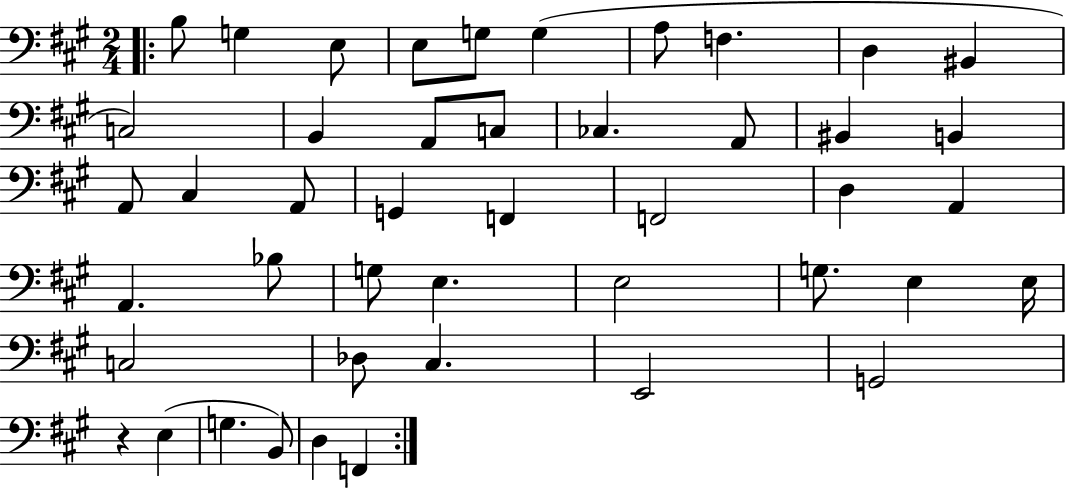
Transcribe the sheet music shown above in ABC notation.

X:1
T:
M:2/4
L:1/8
K:A clef=bass
|: B, =G,2 E, | E, =G, (=G,2 | A, =F,3 | D,2 ^B,,2 |
=C,4) | B,,2 A,, =C, | _C,3 A,, | ^B,,2 =B,,2 |
A,, C,2 A,, | =G,,2 =F,,2 | =F,,4 | D,2 A,,2 |
A,,3 _B, | =G, E,3 | E,4 | =G,3/2 E,2 E,/2 |
=C,4 | _D, C,3 | E,,4 | =G,,4 |
z2 (E,2 | =G,3 B,,) | D,2 =F,,2 :|